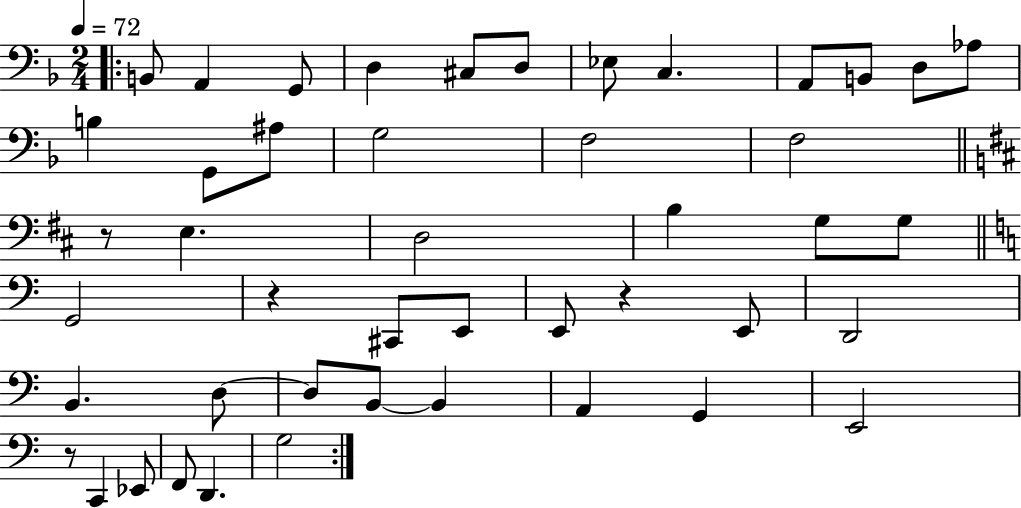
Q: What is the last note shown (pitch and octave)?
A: G3